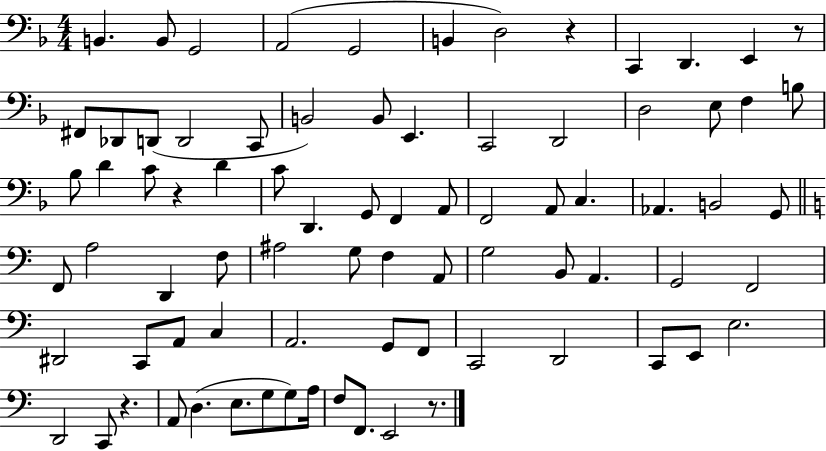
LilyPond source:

{
  \clef bass
  \numericTimeSignature
  \time 4/4
  \key f \major
  b,4. b,8 g,2 | a,2( g,2 | b,4 d2) r4 | c,4 d,4. e,4 r8 | \break fis,8 des,8 d,8( d,2 c,8 | b,2) b,8 e,4. | c,2 d,2 | d2 e8 f4 b8 | \break bes8 d'4 c'8 r4 d'4 | c'8 d,4. g,8 f,4 a,8 | f,2 a,8 c4. | aes,4. b,2 g,8 | \break \bar "||" \break \key c \major f,8 a2 d,4 f8 | ais2 g8 f4 a,8 | g2 b,8 a,4. | g,2 f,2 | \break dis,2 c,8 a,8 c4 | a,2. g,8 f,8 | c,2 d,2 | c,8 e,8 e2. | \break d,2 c,8 r4. | a,8 d4.( e8. g8 g8) a16 | f8 f,8. e,2 r8. | \bar "|."
}